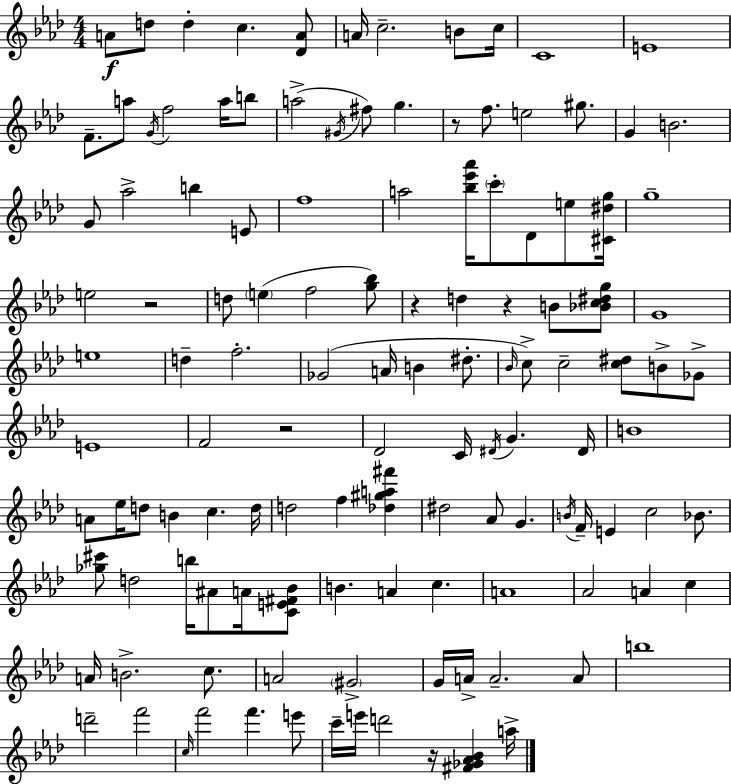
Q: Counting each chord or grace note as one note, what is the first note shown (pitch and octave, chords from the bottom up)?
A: A4